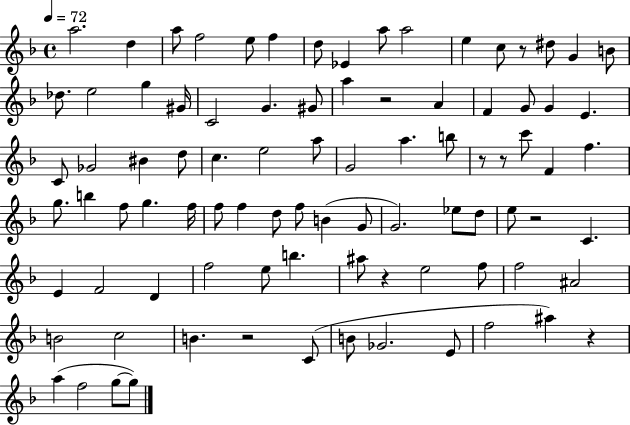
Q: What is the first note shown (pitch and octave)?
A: A5